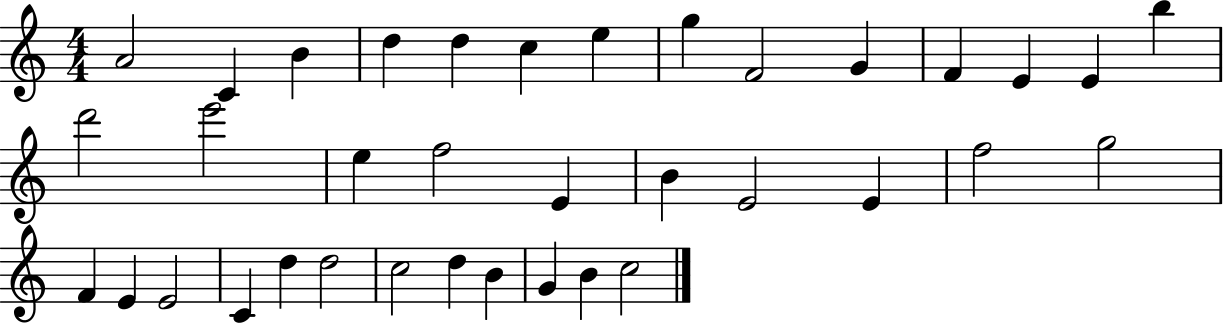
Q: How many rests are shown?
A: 0